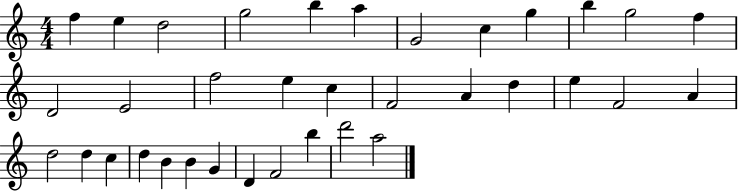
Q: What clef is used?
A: treble